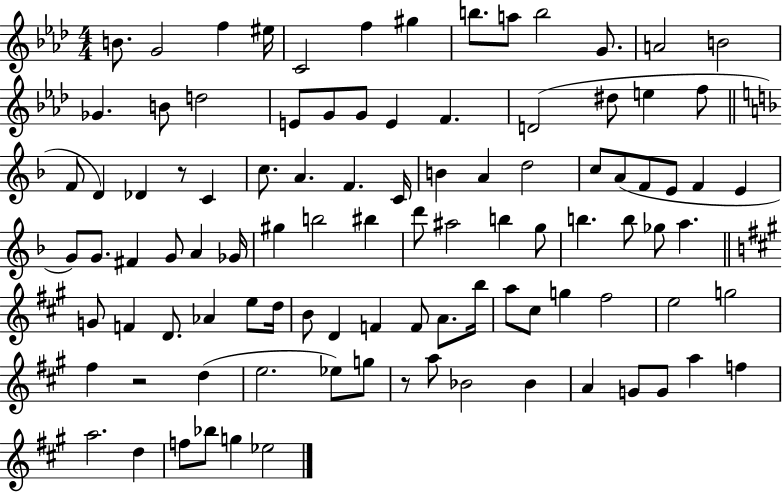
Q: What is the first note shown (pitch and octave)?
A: B4